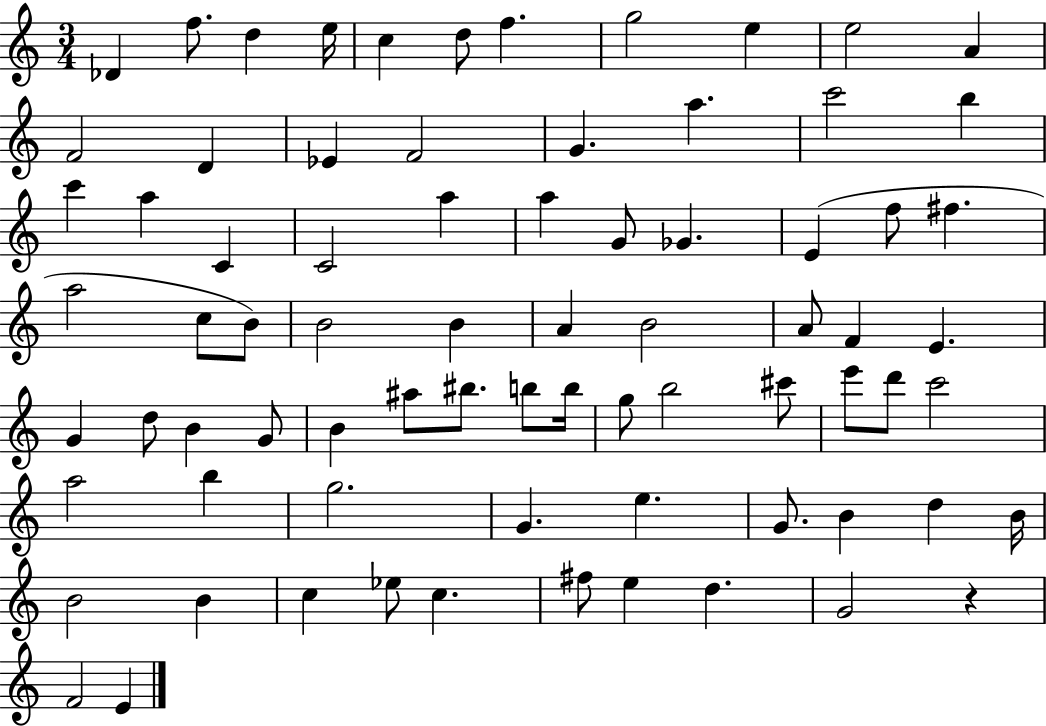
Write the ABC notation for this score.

X:1
T:
M:3/4
L:1/8
K:C
_D2 f3/2 =d2 e/2 | c2 d f3 | g4 e2 | e4 A2 |
F4 D2 | _E2 F4 | G3 a3 | c'4 b2 |
c'2 a2 C2 | C4 a2 | a2 G _G3 | (E2 f ^f3 |
a4 c B) | B4 B2 | A2 B4 | A F2 E3 |
G2 d B2 G | B2 ^a ^b3/2 =b =b/2 | g b4 ^c' | e' d' c'4 |
a4 b2 | g6 | G3 e3 | G3/2 B2 d2 B/2 |
B4 B2 | c2 _e c3 | ^f e2 d3 | G4 z2 |
F4 E2 |]